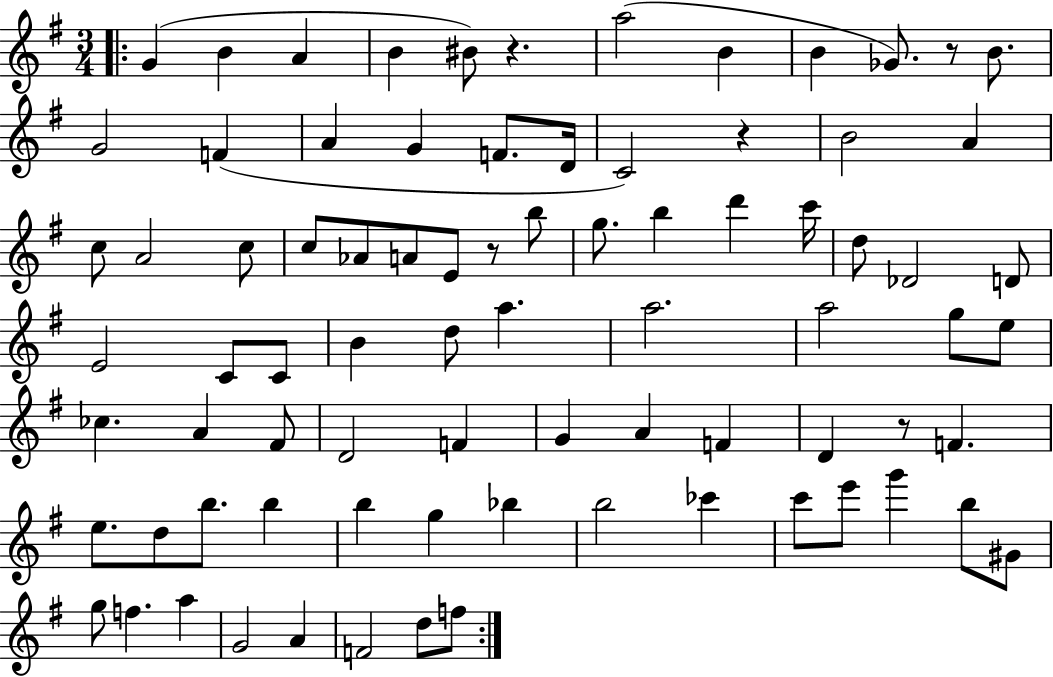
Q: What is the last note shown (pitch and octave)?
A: F5